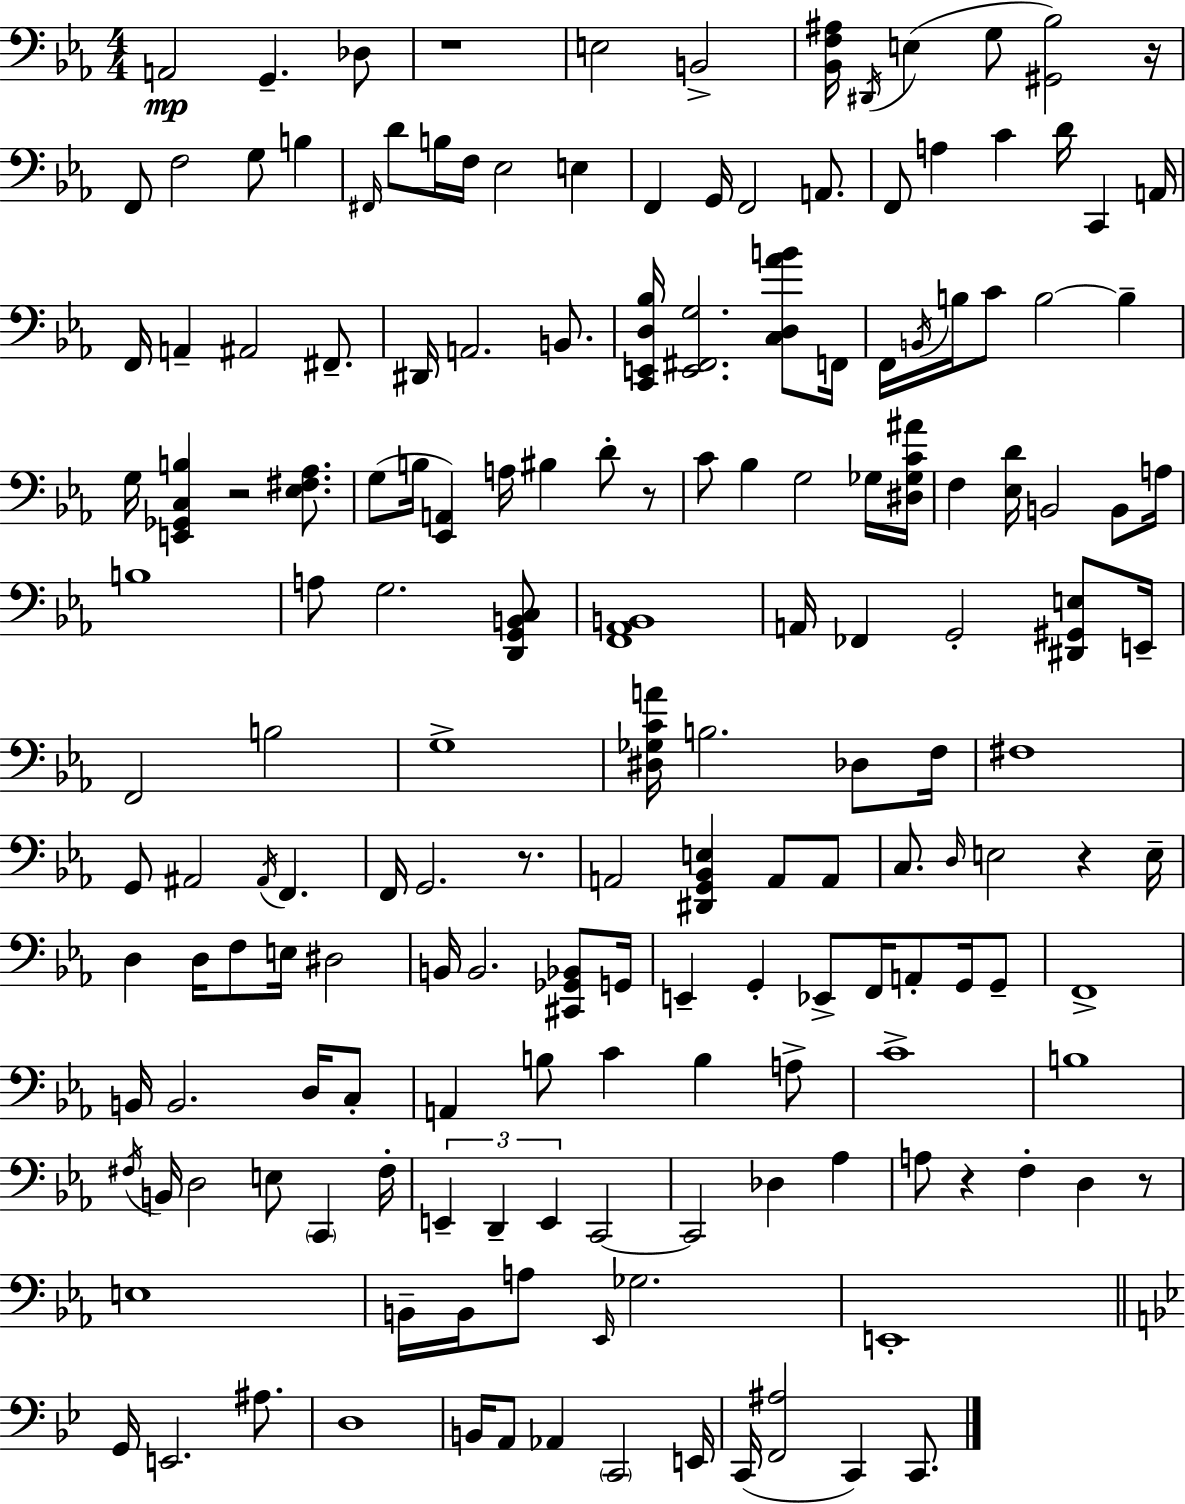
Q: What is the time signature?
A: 4/4